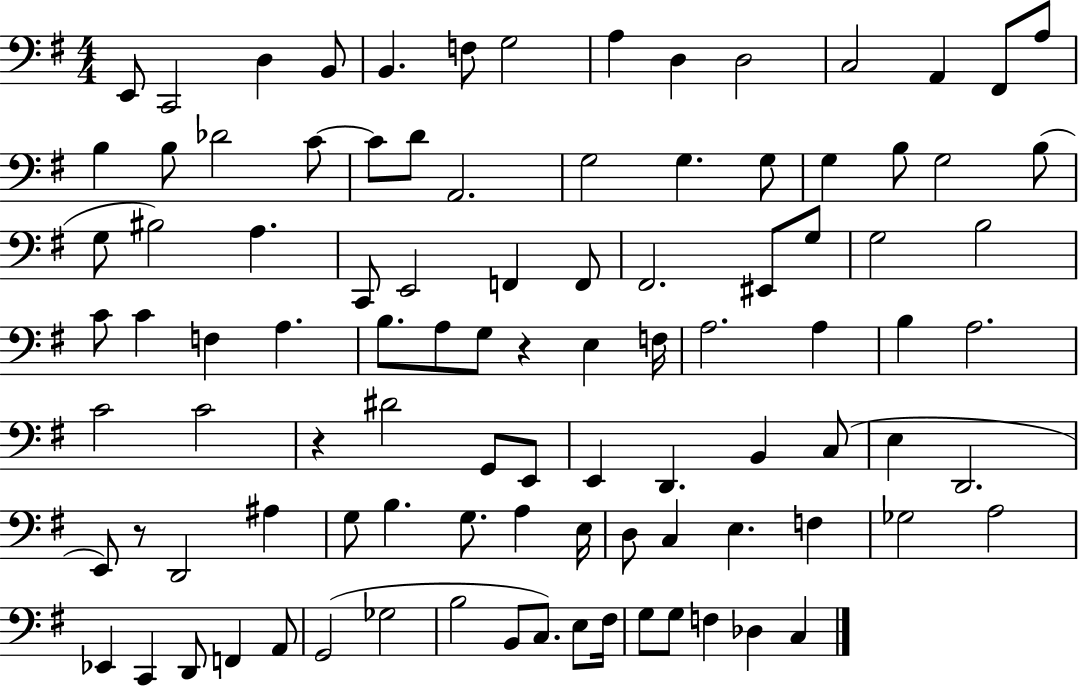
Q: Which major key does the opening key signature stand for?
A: G major